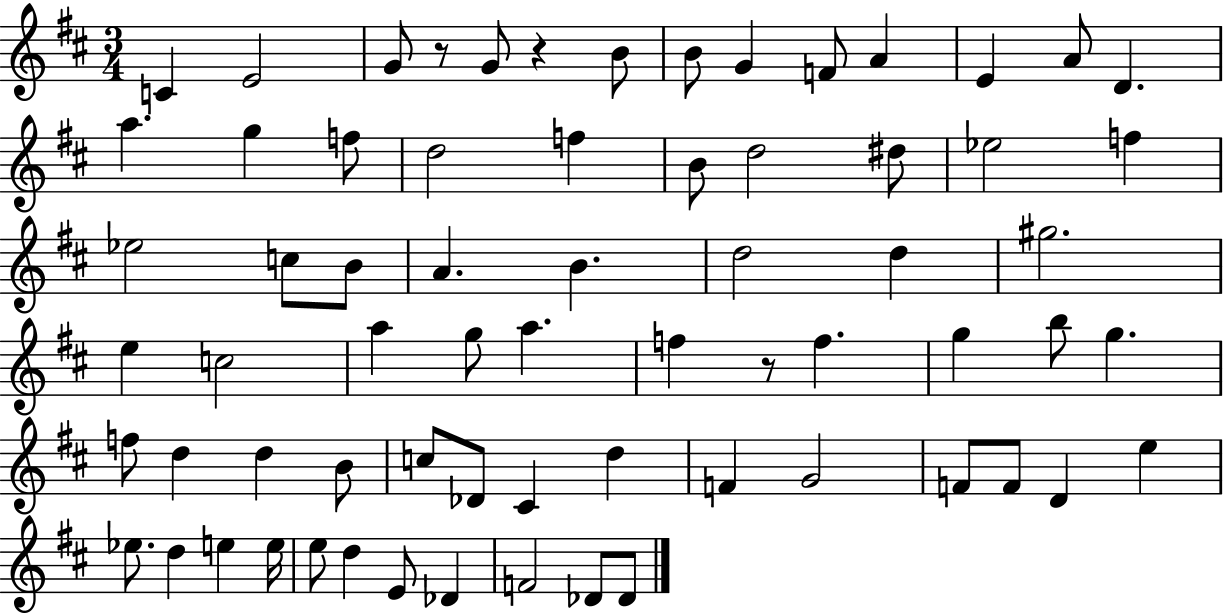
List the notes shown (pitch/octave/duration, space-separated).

C4/q E4/h G4/e R/e G4/e R/q B4/e B4/e G4/q F4/e A4/q E4/q A4/e D4/q. A5/q. G5/q F5/e D5/h F5/q B4/e D5/h D#5/e Eb5/h F5/q Eb5/h C5/e B4/e A4/q. B4/q. D5/h D5/q G#5/h. E5/q C5/h A5/q G5/e A5/q. F5/q R/e F5/q. G5/q B5/e G5/q. F5/e D5/q D5/q B4/e C5/e Db4/e C#4/q D5/q F4/q G4/h F4/e F4/e D4/q E5/q Eb5/e. D5/q E5/q E5/s E5/e D5/q E4/e Db4/q F4/h Db4/e Db4/e